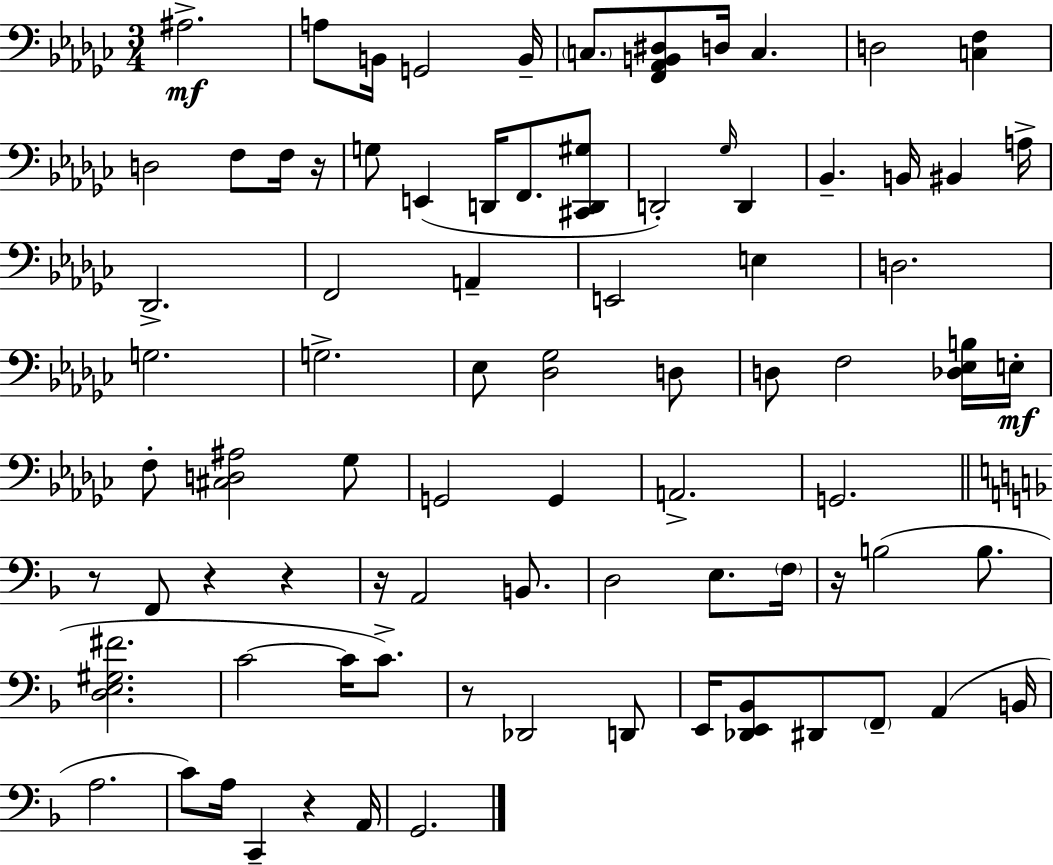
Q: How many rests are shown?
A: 8